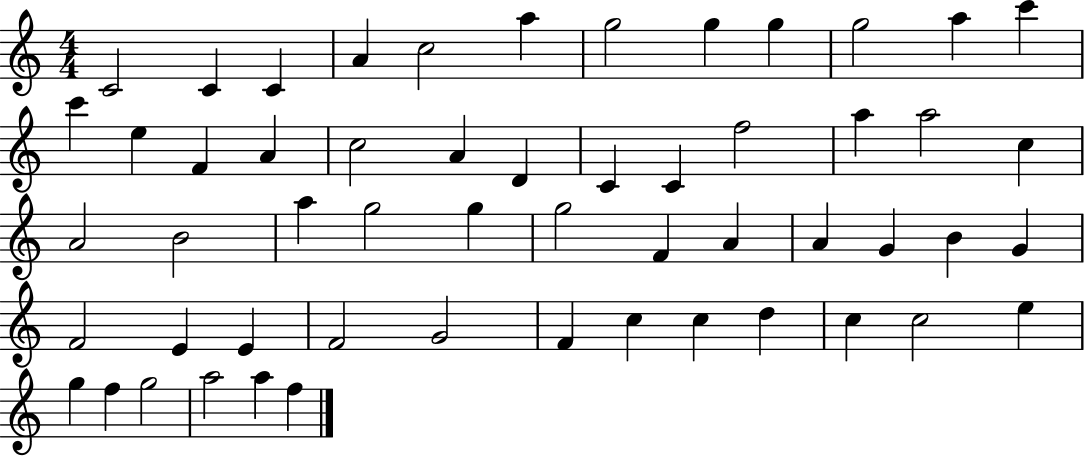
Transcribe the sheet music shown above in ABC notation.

X:1
T:
M:4/4
L:1/8
K:C
C4 C2 C2 | A2 c4 a2 | g4 g2 g2 | g4 a2 c'2 |
c'2 e2 F2 A2 | c4 A2 D2 | C2 C2 f4 | a2 a4 c2 |
A4 B4 | a2 g4 g2 | g4 F2 A2 | A2 G2 B2 G2 |
F4 E2 E2 | F4 G4 | F2 c2 c2 d2 | c2 c4 e2 |
g2 f2 g4 | a4 a2 f2 |]